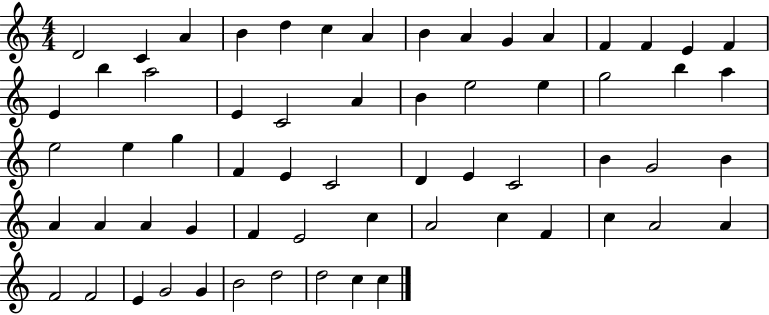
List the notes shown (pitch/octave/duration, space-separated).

D4/h C4/q A4/q B4/q D5/q C5/q A4/q B4/q A4/q G4/q A4/q F4/q F4/q E4/q F4/q E4/q B5/q A5/h E4/q C4/h A4/q B4/q E5/h E5/q G5/h B5/q A5/q E5/h E5/q G5/q F4/q E4/q C4/h D4/q E4/q C4/h B4/q G4/h B4/q A4/q A4/q A4/q G4/q F4/q E4/h C5/q A4/h C5/q F4/q C5/q A4/h A4/q F4/h F4/h E4/q G4/h G4/q B4/h D5/h D5/h C5/q C5/q